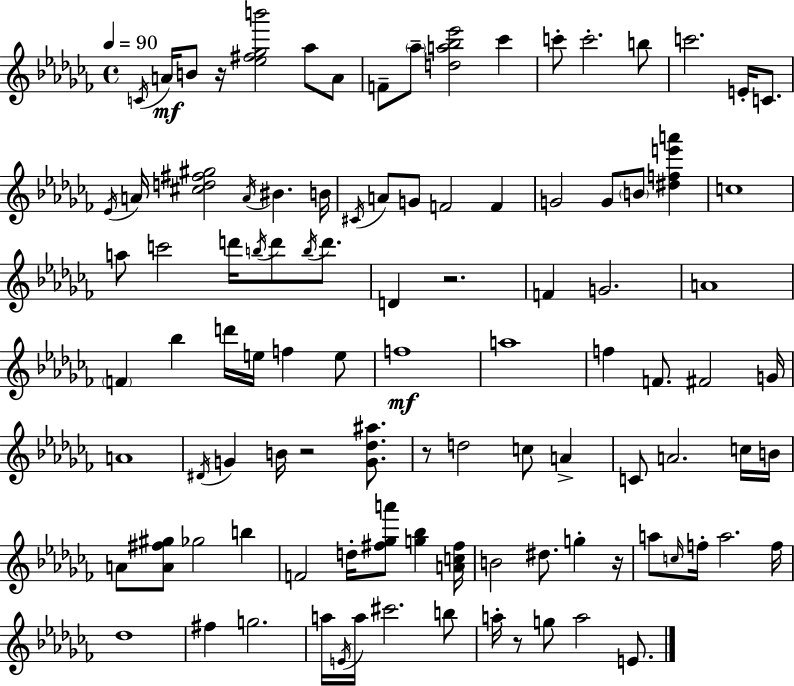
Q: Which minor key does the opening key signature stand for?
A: Ab minor